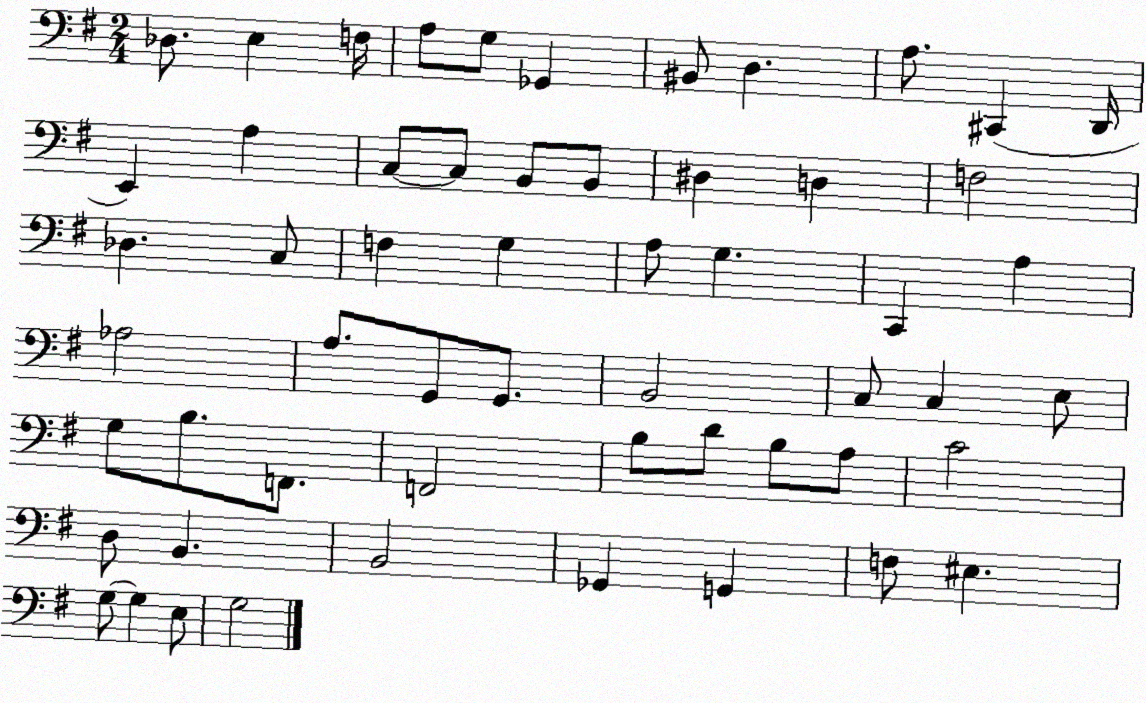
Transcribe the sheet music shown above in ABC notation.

X:1
T:
M:2/4
L:1/8
K:G clef=bass
_D,3/2 E,2 =F,/2 | A, G, _G,,2 | ^B,, D,3 | A,3/2 (^C,,2 D,,/2 |
E,,2) A,2 | C,- C, B,, B,, | ^D,2 =D,2 | =F,4 |
_D,3 C, | =F,2 G,2 | A, G,3 | C,,2 A,2 |
_A,4 | A,3/2 G,, G,,3/2 | B,,4 | C, C,2 E, |
G, B,3/2 =F,,3/2 | =F,,4 | B, D B, A, | C4 |
D, B,,3 | B,,4 | _G,,2 =G,,2 | =F, ^E,3 |
G,- G,2 E, | G,4 |]